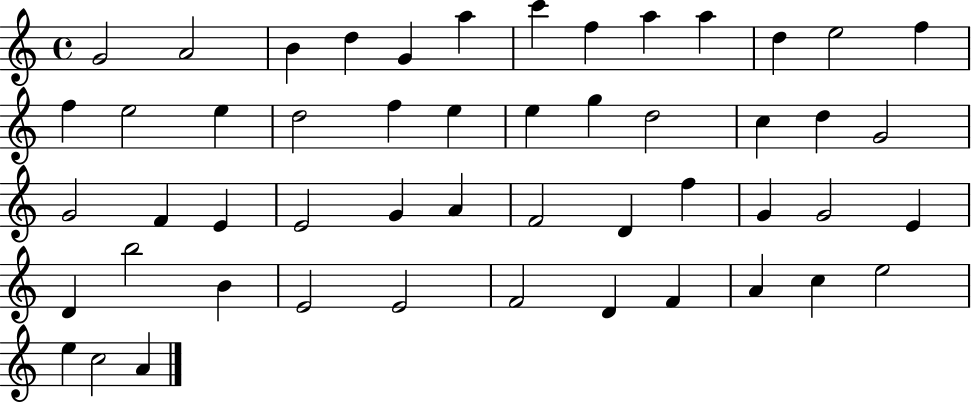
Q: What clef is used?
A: treble